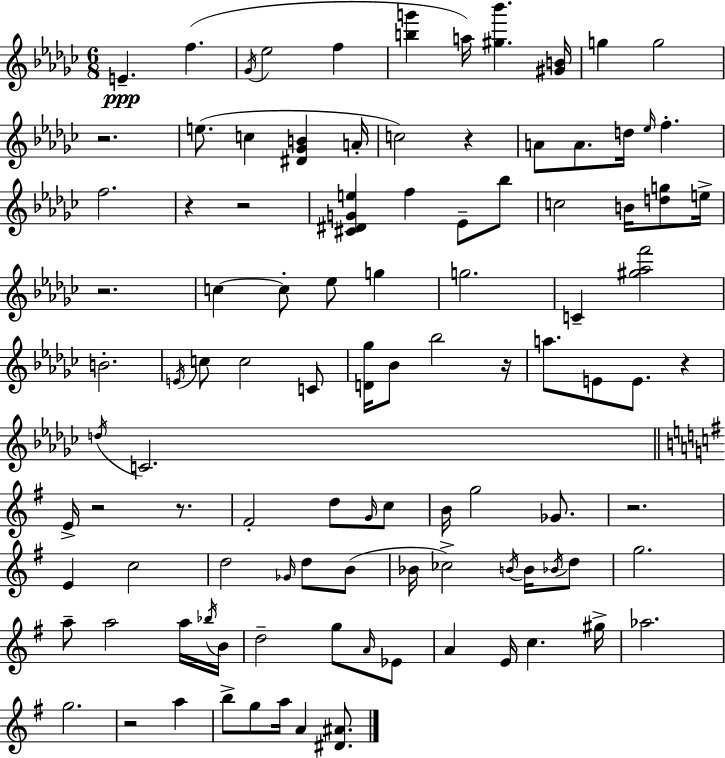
E4/q. F5/q. {Gb4/s} Eb5/h F5/q [B5,G6]/q A5/s [G#5,Bb6]/q. [G#4,B4]/s G5/q G5/h R/h. E5/e. C5/q [D#4,Gb4,B4]/q A4/s C5/h R/q A4/e A4/e. D5/s {Eb5/s} F5/q. F5/h. R/q R/h [C#4,D#4,G4,E5]/q F5/q Eb4/e Bb5/e C5/h B4/s [D5,G5]/e E5/s R/h. C5/q C5/e Eb5/e G5/q G5/h. C4/q [G#5,Ab5,F6]/h B4/h. {E4/s} C5/e C5/h C4/e [D4,Gb5]/s Bb4/e Bb5/h R/s A5/e. E4/e E4/e. R/q {D5/s} C4/h. E4/s R/h R/e. F#4/h D5/e {G4/s} C5/e B4/s G5/h Gb4/e. R/h. E4/q C5/h D5/h {Gb4/s} D5/e B4/e Bb4/s Cb5/h {B4/s} B4/s {Bb4/s} D5/e G5/h. A5/e A5/h A5/s {Bb5/s} B4/s D5/h G5/e {A4/s} Eb4/e A4/q E4/s C5/q. G#5/s Ab5/h. G5/h. R/h A5/q B5/e G5/e A5/s A4/q [D#4,A#4]/e.